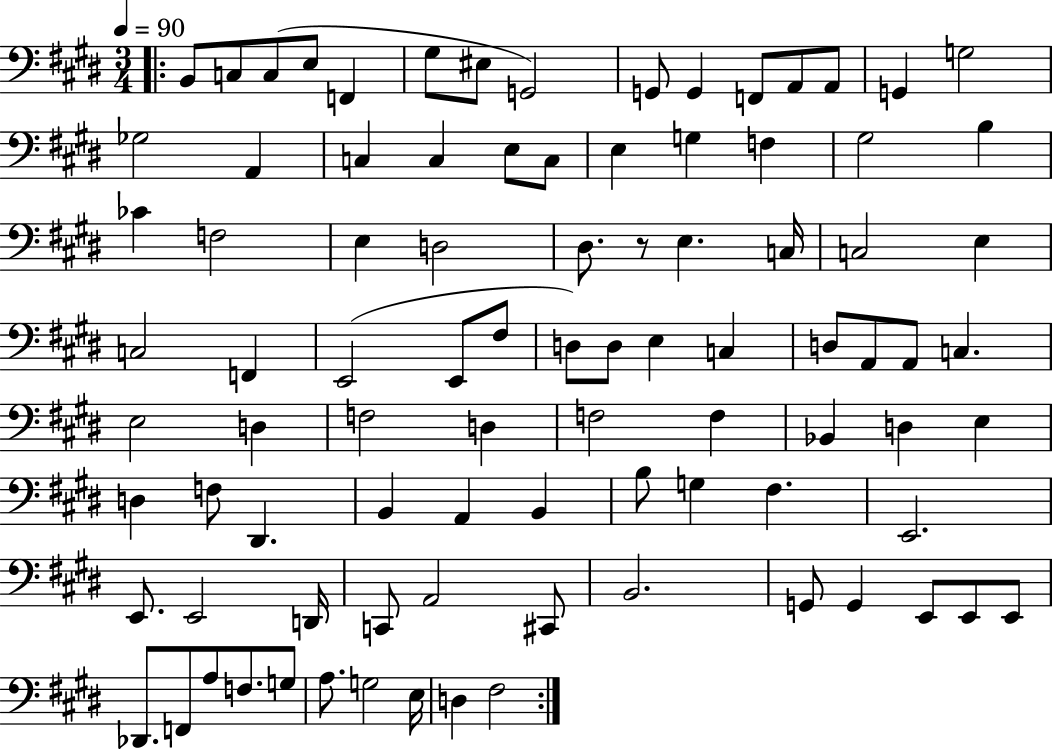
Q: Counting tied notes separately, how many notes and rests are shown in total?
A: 90